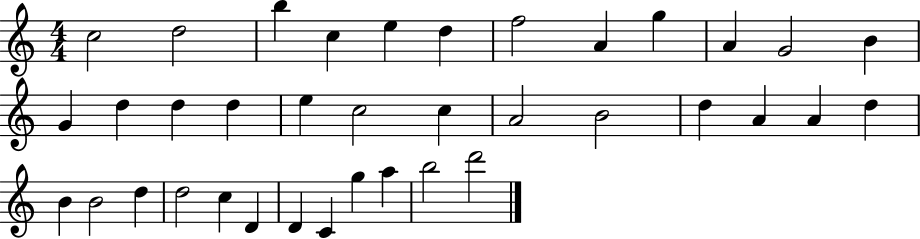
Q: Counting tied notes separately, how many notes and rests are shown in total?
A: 37